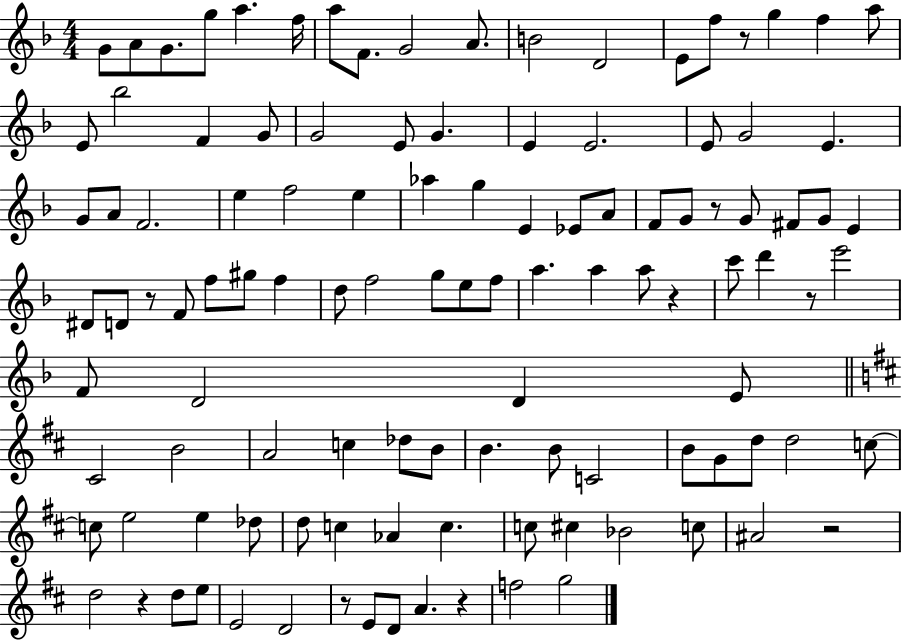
X:1
T:
M:4/4
L:1/8
K:F
G A G3/2 g a3 f/2 | a F3/2 G4 A3/2 | =B4 D4 | E f z g2 f2 a |
E b4 F2 G | G4 E G3 | E2 E6 | E G4 E3 |
G A F6 | e2 f4 e2 | _a2 g2 E2 _E =A | F G z G ^F G E2 |
^D =D z F f ^g f2 | d f4 g e f | a3 a2 a z2 | c' d'2 z e'4 |
F D4 D2 E ||
K:D
C4 B4 | A4 =c2 _d B | B3 B =C4 | B G d d4 =c- |
=c e4 e2 _d | d =c2 _A2 =c3 | =c ^c2 _B4 =c | ^A4 z4 |
d4 z2 d e | E4 D4 | z E D A3 z2 | =f4 g4 |]